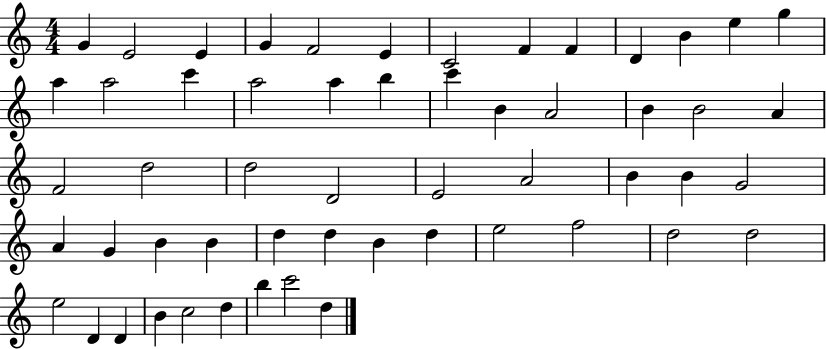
X:1
T:
M:4/4
L:1/8
K:C
G2 E4 E2 | G2 F4 E2 | C4 F2 F2 | D2 B2 e2 g2 |
a2 a4 c'2 | a4 a2 b2 | c'2 B2 A4 | B2 B4 A2 |
F4 d4 | d4 D4 | E4 A4 | B2 B2 G4 |
A2 G2 B2 B2 | d2 d2 B2 d2 | e4 f4 | d4 d4 |
e4 D2 D2 | B2 c4 d2 | b2 c'4 d2 |]